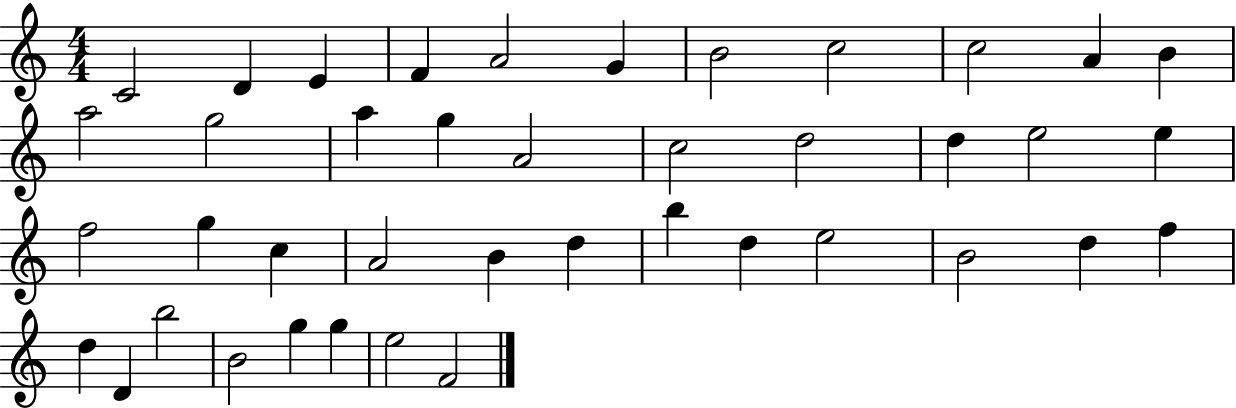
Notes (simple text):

C4/h D4/q E4/q F4/q A4/h G4/q B4/h C5/h C5/h A4/q B4/q A5/h G5/h A5/q G5/q A4/h C5/h D5/h D5/q E5/h E5/q F5/h G5/q C5/q A4/h B4/q D5/q B5/q D5/q E5/h B4/h D5/q F5/q D5/q D4/q B5/h B4/h G5/q G5/q E5/h F4/h